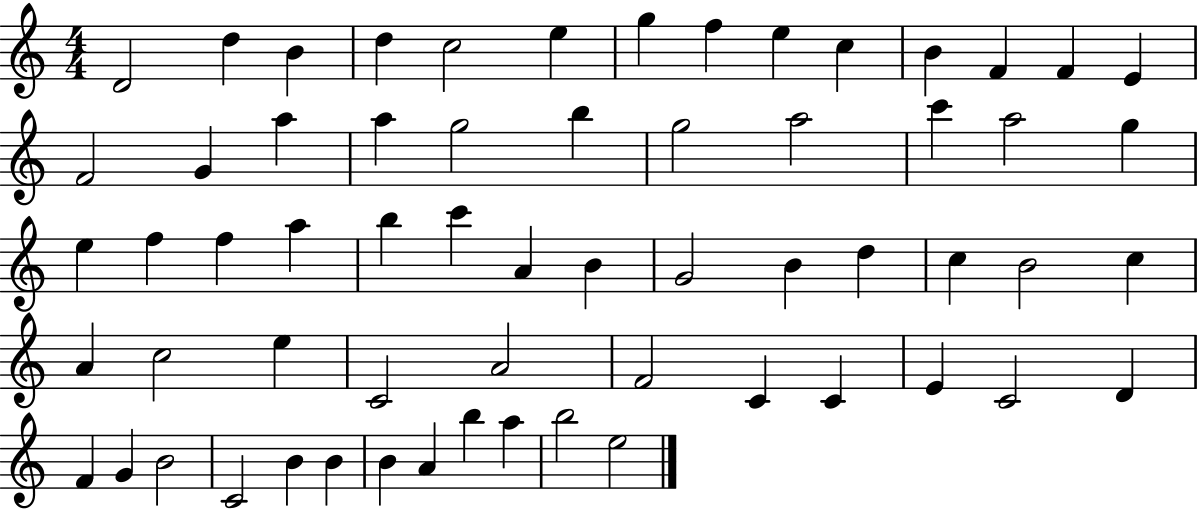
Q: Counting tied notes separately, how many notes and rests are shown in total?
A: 62